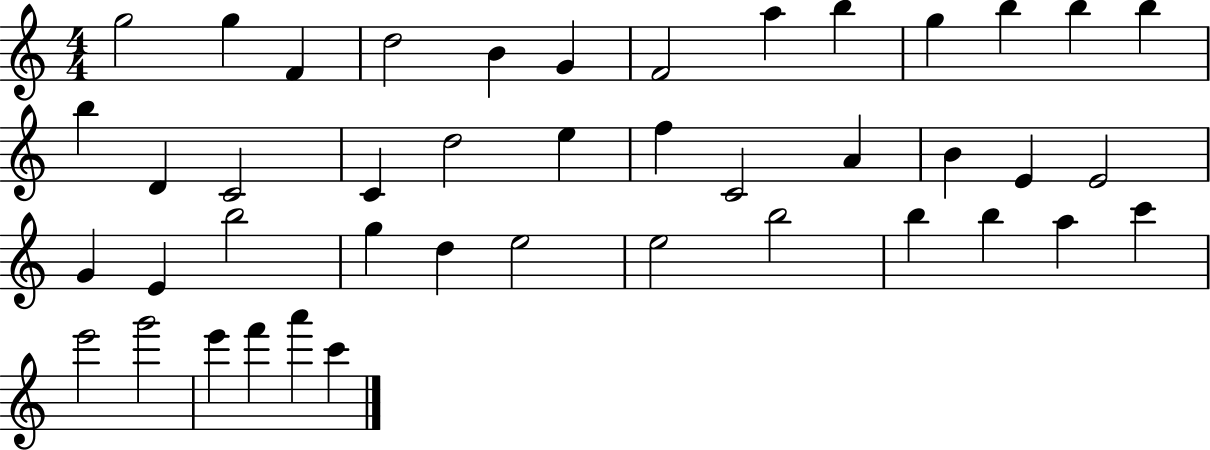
G5/h G5/q F4/q D5/h B4/q G4/q F4/h A5/q B5/q G5/q B5/q B5/q B5/q B5/q D4/q C4/h C4/q D5/h E5/q F5/q C4/h A4/q B4/q E4/q E4/h G4/q E4/q B5/h G5/q D5/q E5/h E5/h B5/h B5/q B5/q A5/q C6/q E6/h G6/h E6/q F6/q A6/q C6/q